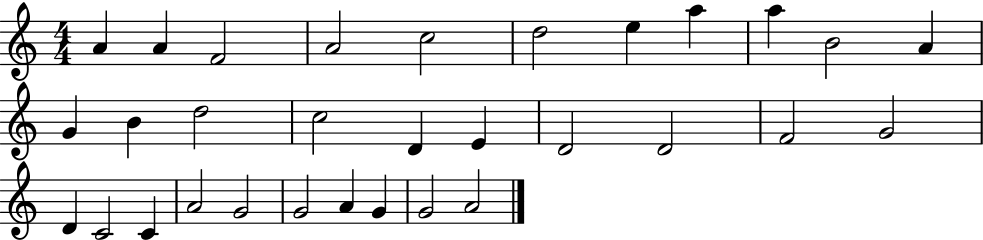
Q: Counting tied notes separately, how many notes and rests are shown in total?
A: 31